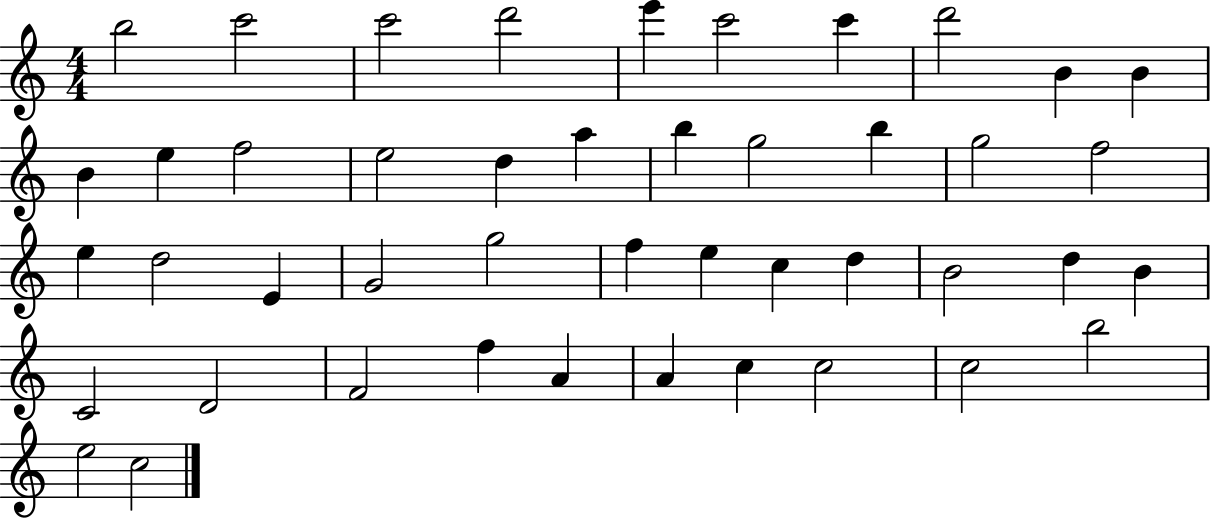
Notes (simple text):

B5/h C6/h C6/h D6/h E6/q C6/h C6/q D6/h B4/q B4/q B4/q E5/q F5/h E5/h D5/q A5/q B5/q G5/h B5/q G5/h F5/h E5/q D5/h E4/q G4/h G5/h F5/q E5/q C5/q D5/q B4/h D5/q B4/q C4/h D4/h F4/h F5/q A4/q A4/q C5/q C5/h C5/h B5/h E5/h C5/h